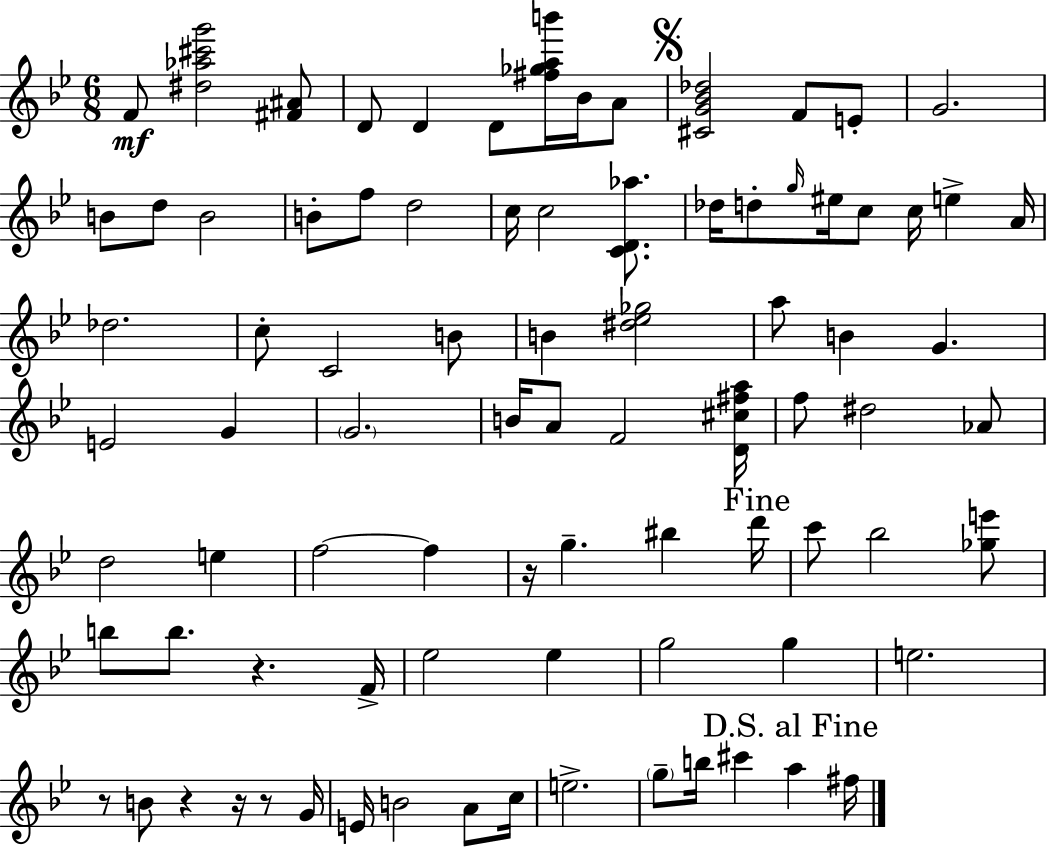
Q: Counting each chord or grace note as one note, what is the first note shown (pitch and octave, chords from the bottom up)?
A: F4